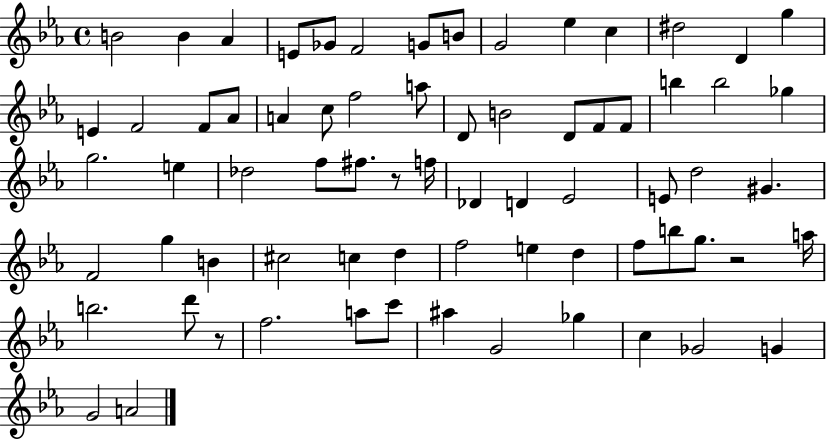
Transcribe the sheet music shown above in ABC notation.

X:1
T:
M:C
L:1/8
K:Eb
=B4 =B2 A2 | =E _G F4 =G =B | G4 e2 c2 | ^d4 =D2 g2 |
=E2 F4 F A | =A2 c f4 =a | D =B4 D F F | =b2 =b4 _g2 |
g6 =e2 | _d4 f ^f3/2 z =f/2 | _D2 =D2 E4 | =E d4 ^G3 |
F4 g2 =B2 | ^c4 =c2 d2 | f4 =e2 d2 | f =b g3/2 z4 =a/2 |
=b6 d' z | f6 =a c' | ^a2 G4 _g2 | c2 _G4 =G2 |
G4 =A4 |]